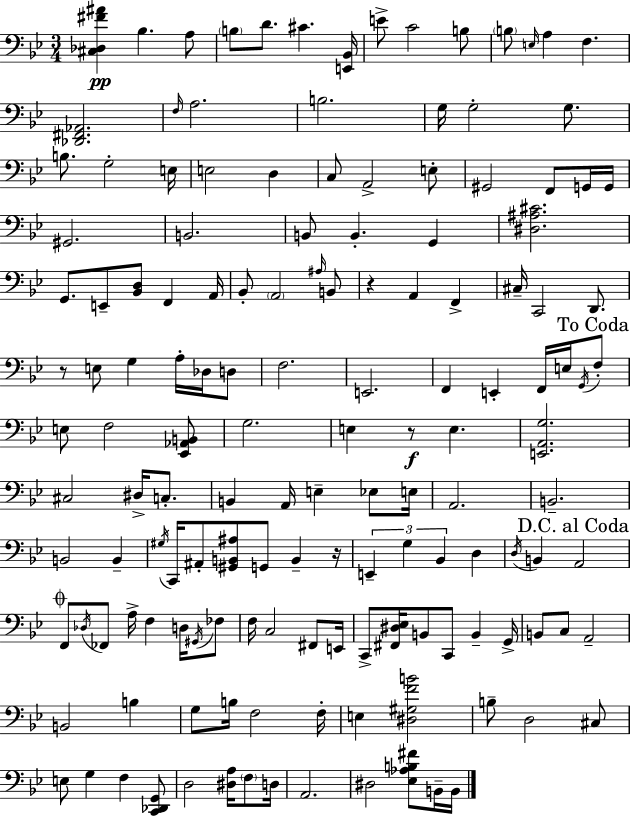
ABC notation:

X:1
T:
M:3/4
L:1/8
K:Gm clef=bass
!pp![^C,_D,^F^A]2 B,3 =A, | =B, D3/2 ^C3 [=E,,_B,,]/2 | !accent!=E C4 =B, | =B, {=E,/2} A,2 F,3 |
[_D,,^F,,_A,,]6 | {F,/2} A,6 | =B,6 | G,/2 .G,4 G,3/2 |
=B,3/2 .G,4 =E,/2 | =E,4 D,2 | C, !accent!A,,4 .=E, | ^G,,4 F,, =G,,/2 =G,,/2 |
^G,,6 | =B,,6 | =B,, .=B,,3 G,,2 | [^D,^A,^C]6 |
G,,3/2 !tenuto!=E,, [B,,D,] F,,2 A,,/2 | .B,, A,,4 {^A,/2} =B,, | z2 A,,2 !accent!F,,2 | !tenuto!^C,/2 =C,,4 D,,3/2 |
z =E, G,2 .A,/2 _D,/2 =D, | F,6 | =E,,6 | F,,2 .=E,,2 F,,/2 =E,/2 {/G,,/2} .F, "^To Coda"|
=E, F,4 [_E,,_A,,=B,,] | G,6 | =E,2 !f!z =E,3 | [=E,,A,,G,]6 |
^C,4 !accent!^D,/2 .=C,3/2 | =B,,2 A,,/2 !tenuto!=E,2 _E, =E,/2 | A,,6 | !tenuto!=B,,6 |
=B,,4 !tenuto!=B,,2 | {/^G,/2} C,,/2 .^A,, [^G,,=B,,^A,] =G,, !tenuto!=B,,2 z/2 | (3!tenuto!=E,,2 G,2 B,,2 D,2 | {/D,/2} =B,,2 A,,4 "^D.C. al Coda"|
!coda!F,, {/_D,/2} _F,, !accent!A,/2 =F,2 =D,/2 {/^G,,/2} _F, | F,/2 C,4 ^F,, =E,,/2 | !accent!C,, [^F,,^D,E,]/2 =B,, C,, !tenuto!=B,,2 !accent!G,,/2 | =B,, C, !tenuto!A,,4 |
=B,,4 =B,2 | G, =B,/2 F,4 .F,/2 | =E,2 [^D,^G,F=B]4 | !tenuto!=B, D,4 ^C, |
=E, G,2 F,2 [C,,_D,,G,,] | D,4 [^D,A,]/2 F, =D,/2 | A,,6 | ^D,4 [E,_A,=B,^F] !tenuto!=B,,/2 =B,,/2 |]